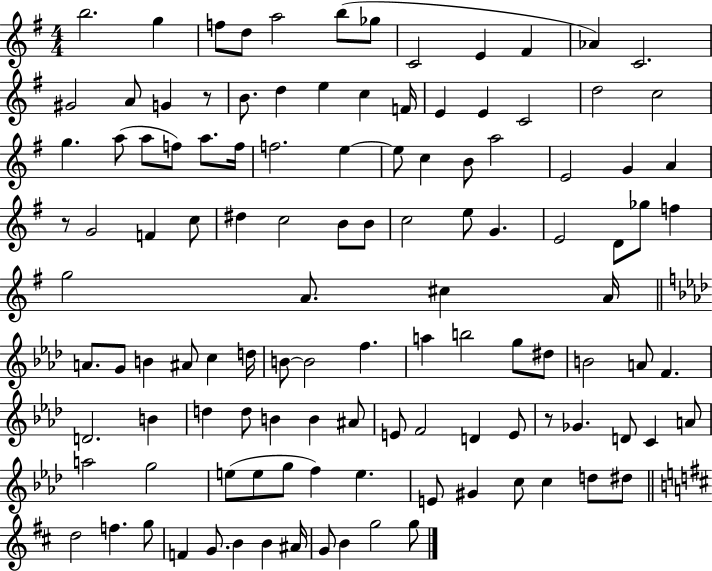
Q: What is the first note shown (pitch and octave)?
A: B5